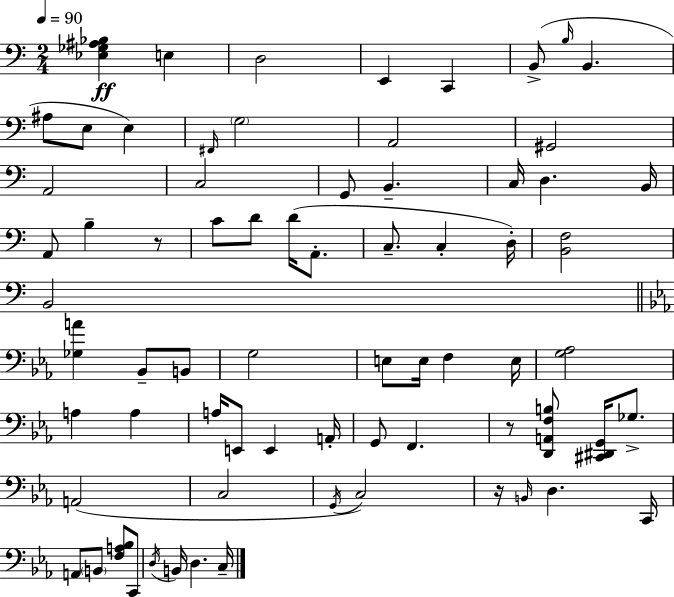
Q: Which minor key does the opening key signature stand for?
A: A minor